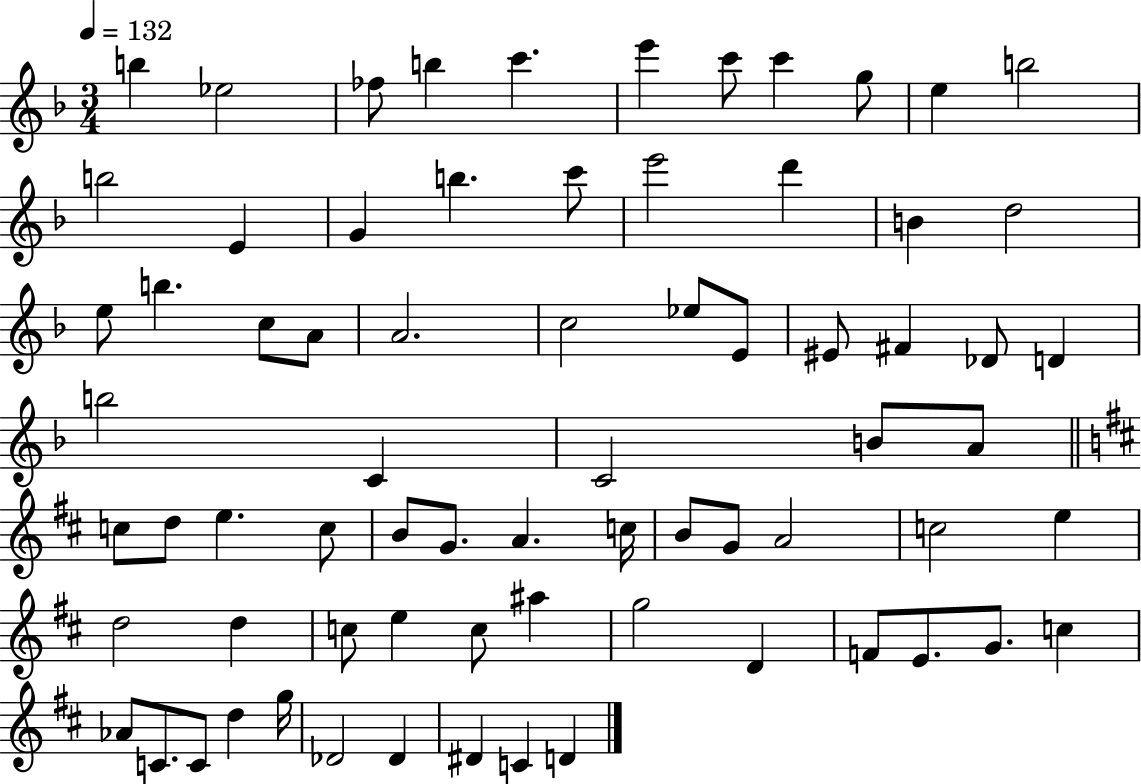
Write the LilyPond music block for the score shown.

{
  \clef treble
  \numericTimeSignature
  \time 3/4
  \key f \major
  \tempo 4 = 132
  b''4 ees''2 | fes''8 b''4 c'''4. | e'''4 c'''8 c'''4 g''8 | e''4 b''2 | \break b''2 e'4 | g'4 b''4. c'''8 | e'''2 d'''4 | b'4 d''2 | \break e''8 b''4. c''8 a'8 | a'2. | c''2 ees''8 e'8 | eis'8 fis'4 des'8 d'4 | \break b''2 c'4 | c'2 b'8 a'8 | \bar "||" \break \key d \major c''8 d''8 e''4. c''8 | b'8 g'8. a'4. c''16 | b'8 g'8 a'2 | c''2 e''4 | \break d''2 d''4 | c''8 e''4 c''8 ais''4 | g''2 d'4 | f'8 e'8. g'8. c''4 | \break aes'8 c'8. c'8 d''4 g''16 | des'2 des'4 | dis'4 c'4 d'4 | \bar "|."
}